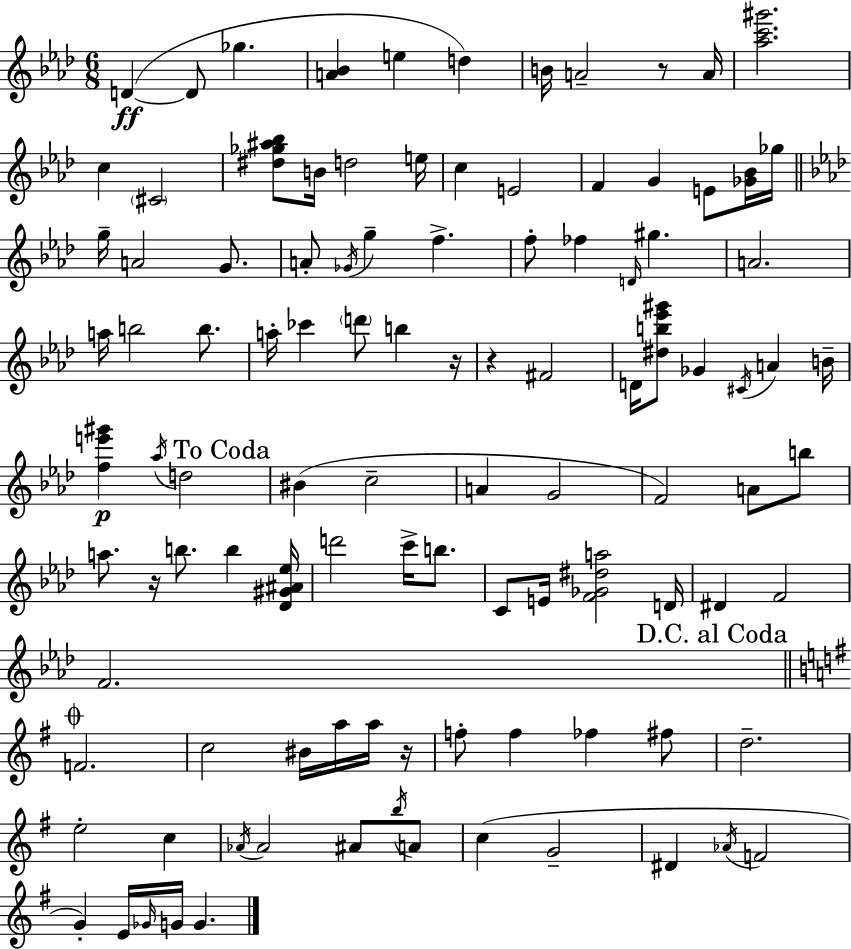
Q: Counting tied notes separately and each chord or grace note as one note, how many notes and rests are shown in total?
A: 105